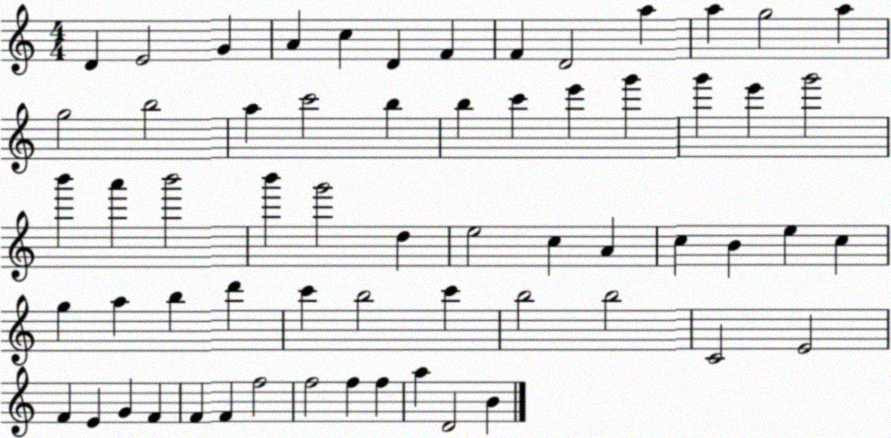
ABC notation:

X:1
T:
M:4/4
L:1/8
K:C
D2 E4 G2 | A2 c2 D2 F2 | F2 D4 a2 | a2 g4 a2 |
g4 b4 | a2 c'4 b2 | b2 c'2 e'2 g'2 | g'2 e'2 g'4 |
b'2 a'2 b'4 | b'2 g'4 d2 | e4 c2 A2 | c2 B2 e2 c2 |
g2 a2 b2 d'2 | c'2 b4 c'2 | b4 b4 | C4 E4 |
F2 E2 G2 F2 | F2 F2 f4 | f4 f2 f2 | a2 D4 B2 |]